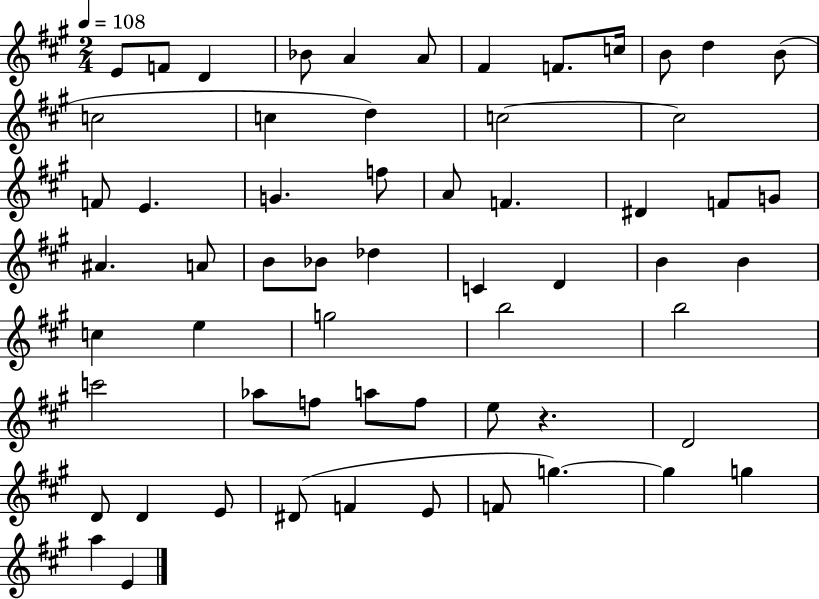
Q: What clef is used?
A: treble